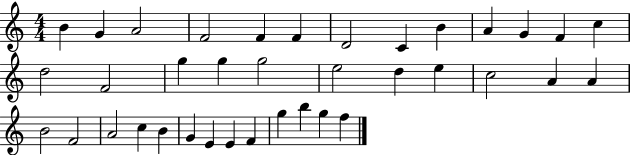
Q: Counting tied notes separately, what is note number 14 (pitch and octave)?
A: D5